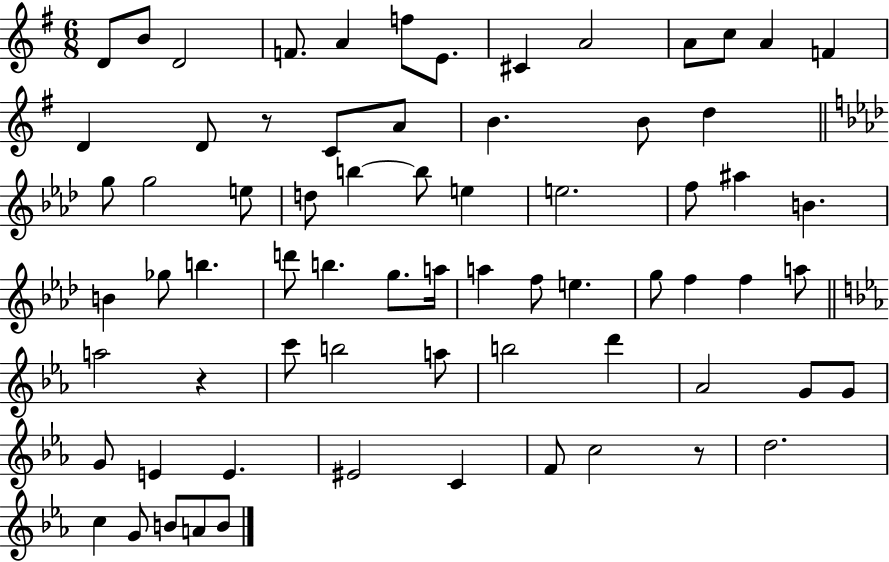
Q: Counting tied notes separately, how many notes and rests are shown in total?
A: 70